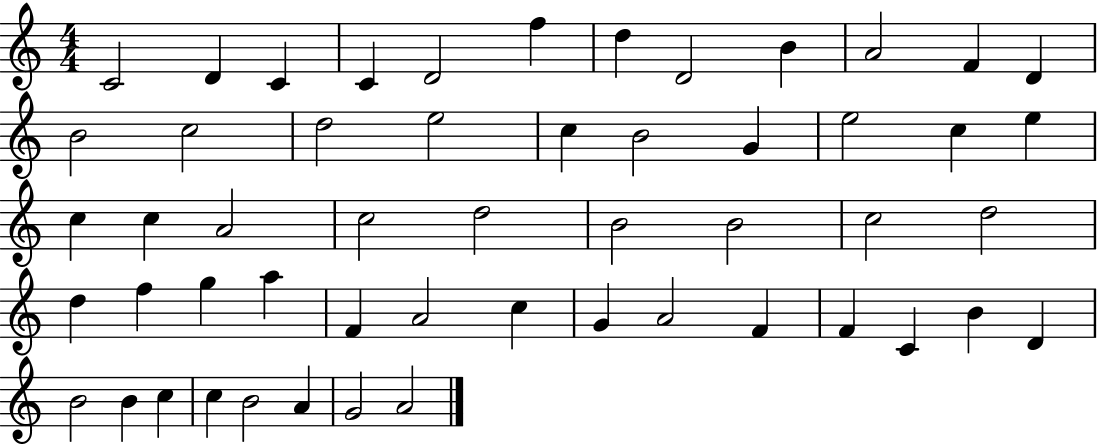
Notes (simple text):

C4/h D4/q C4/q C4/q D4/h F5/q D5/q D4/h B4/q A4/h F4/q D4/q B4/h C5/h D5/h E5/h C5/q B4/h G4/q E5/h C5/q E5/q C5/q C5/q A4/h C5/h D5/h B4/h B4/h C5/h D5/h D5/q F5/q G5/q A5/q F4/q A4/h C5/q G4/q A4/h F4/q F4/q C4/q B4/q D4/q B4/h B4/q C5/q C5/q B4/h A4/q G4/h A4/h